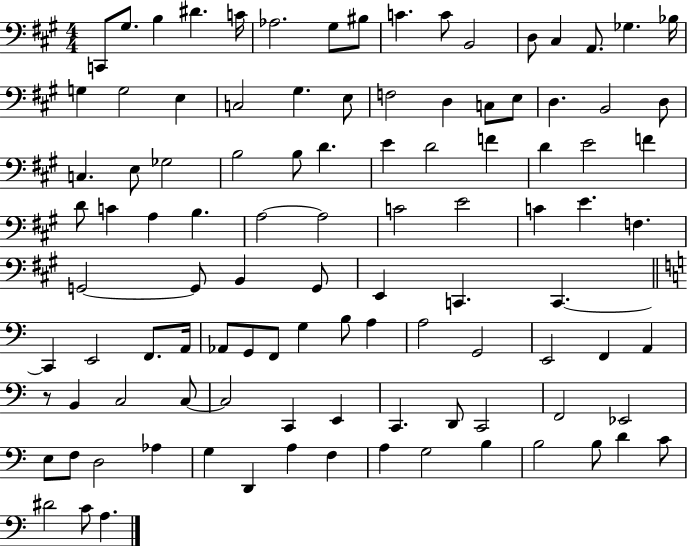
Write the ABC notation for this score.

X:1
T:
M:4/4
L:1/8
K:A clef=bass
=C,, G,3/2 B,2 ^D3 =C/2 | _A,6 G, ^B, | =C3 =C B,,4 | D, C,2 A,,3/2 _G,3 _B,/2 |
=G,2 =G,4 E,2 | =C,4 G,3 E, | =F,4 D,2 =C, E, | D,3 B,,4 D, |
=C,3 E, _G,4 | B,4 B, D3 | E2 D4 =F2 | D2 E4 =F2 |
D =C2 A,2 B,3 | A,4- A,4 | =C4 E4 | =C2 E3 =F,3 |
=G,,4- =G,, B,,2 =G,, | E,,2 =C,,3 =C,,3- ||
K:Am clef=bass
C,,2 E,,4 F,,3/2 A,,/2 | _A,, G,, F,, G,2 B, =A,2 | A,4 G,,4 | E,,4 F,,2 A,,2 |
z B,,2 C,4 C,- | C,4 C,,2 E,,2 | C,,3 D,, C,,4 | F,,4 _E,,4 |
E, F, D,4 _A,2 | G,2 D,,2 A,2 F,2 | A,2 G,4 B,2 | B,4 B, D2 C |
^D4 C A,3 |]